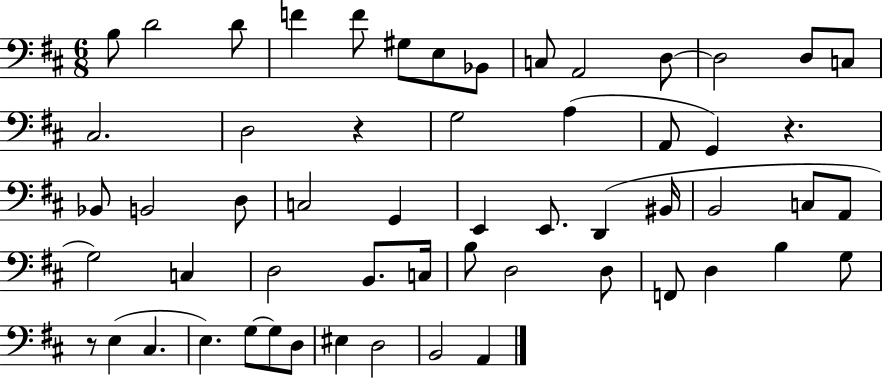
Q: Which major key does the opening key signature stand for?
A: D major